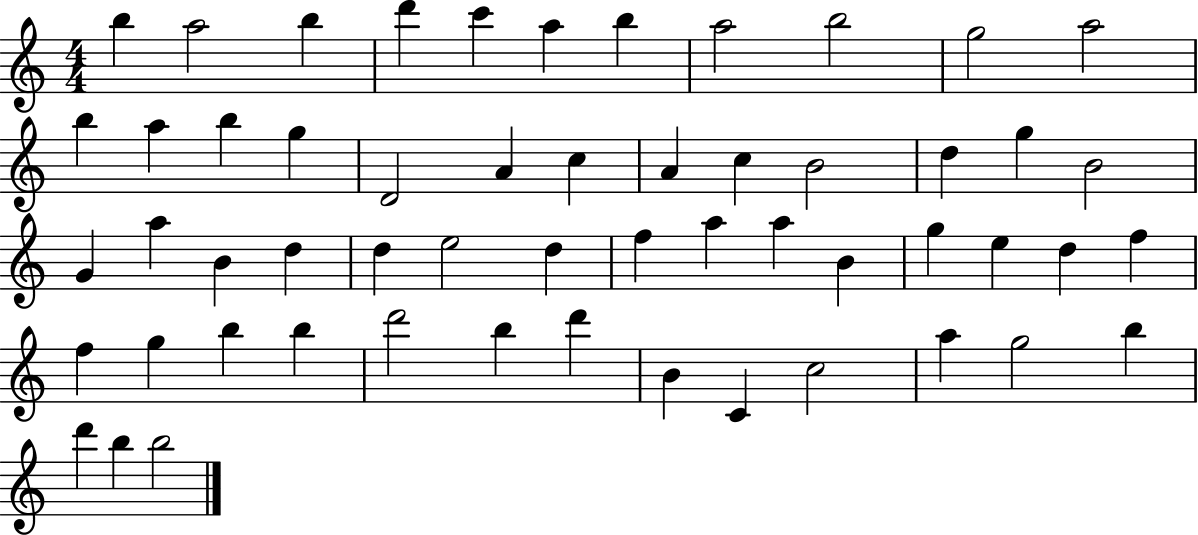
{
  \clef treble
  \numericTimeSignature
  \time 4/4
  \key c \major
  b''4 a''2 b''4 | d'''4 c'''4 a''4 b''4 | a''2 b''2 | g''2 a''2 | \break b''4 a''4 b''4 g''4 | d'2 a'4 c''4 | a'4 c''4 b'2 | d''4 g''4 b'2 | \break g'4 a''4 b'4 d''4 | d''4 e''2 d''4 | f''4 a''4 a''4 b'4 | g''4 e''4 d''4 f''4 | \break f''4 g''4 b''4 b''4 | d'''2 b''4 d'''4 | b'4 c'4 c''2 | a''4 g''2 b''4 | \break d'''4 b''4 b''2 | \bar "|."
}